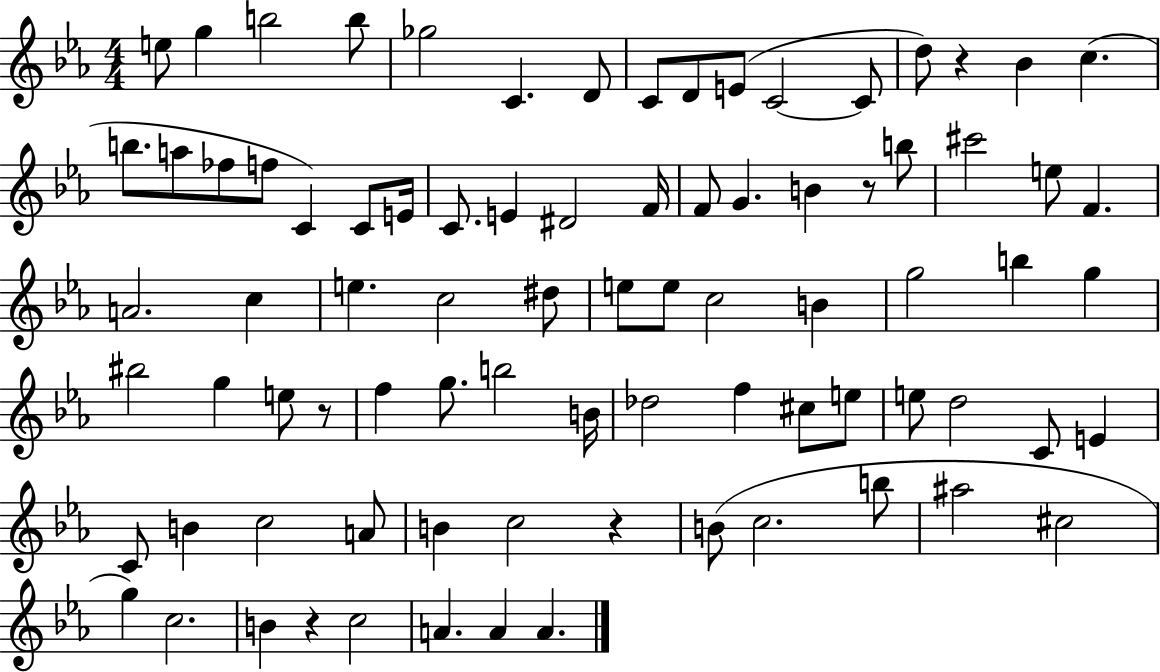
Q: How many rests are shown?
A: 5